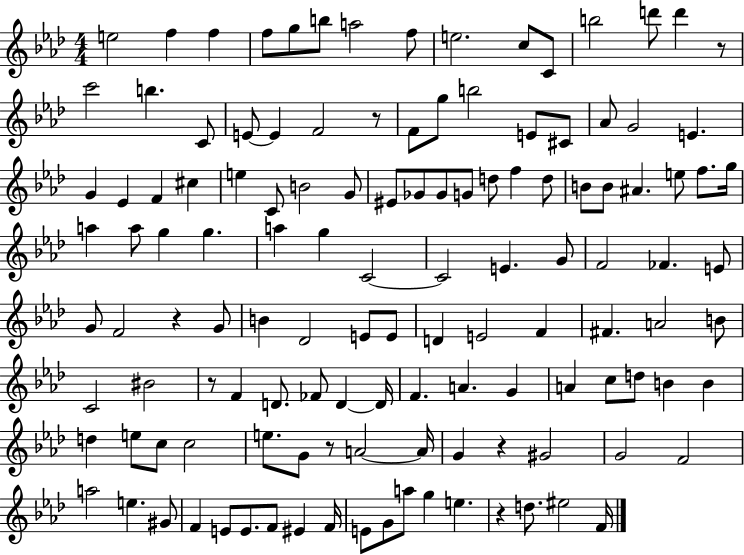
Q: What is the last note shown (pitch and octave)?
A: F4